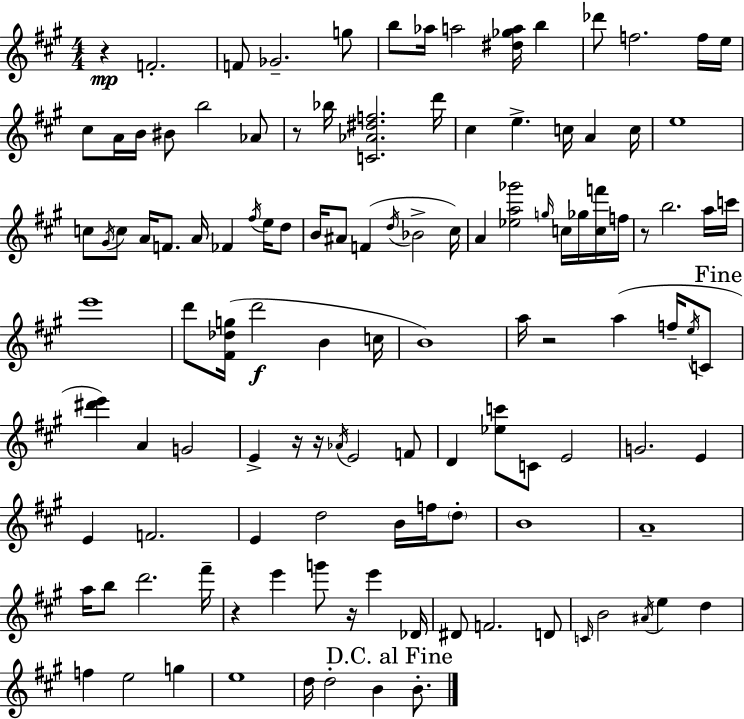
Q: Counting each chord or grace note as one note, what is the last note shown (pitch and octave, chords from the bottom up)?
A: B4